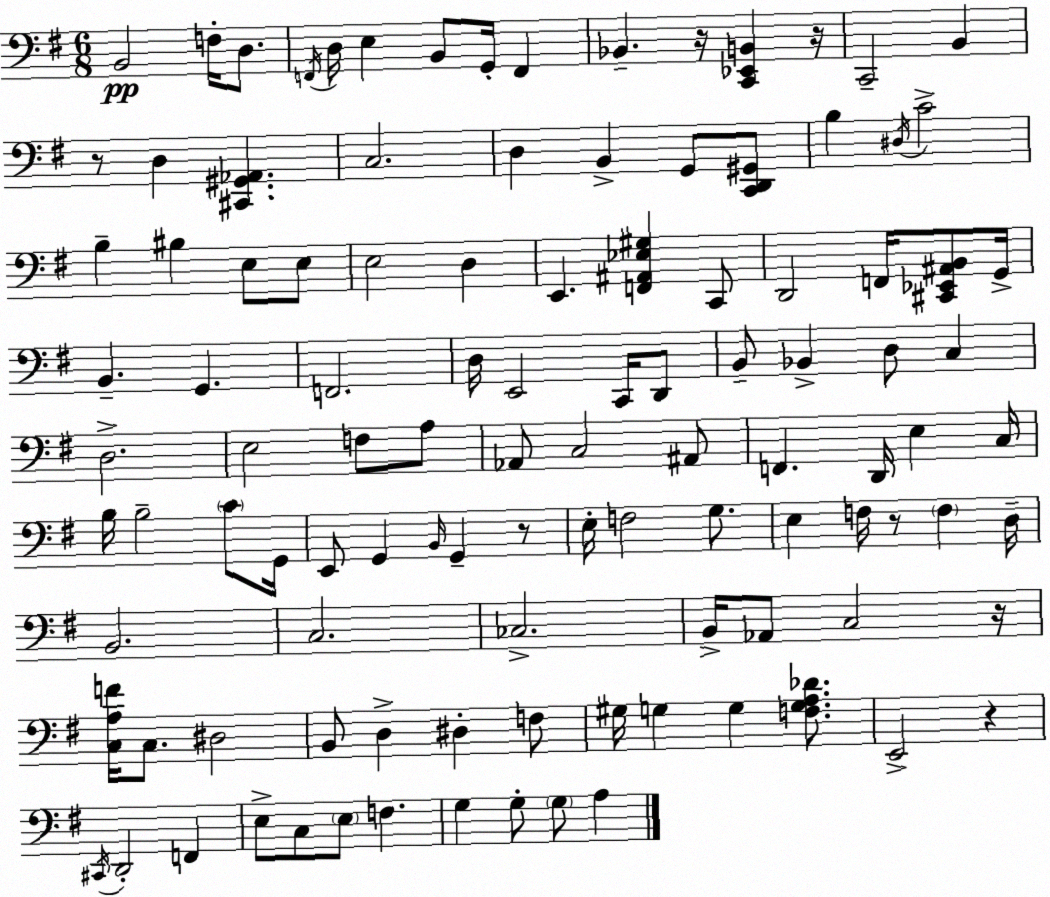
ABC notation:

X:1
T:
M:6/8
L:1/8
K:Em clef=bass
!pp!B,,4 .=F,/2 D,3/2 | {/=F,,/2} D,/2 E,2 B,, .G,,/2 =F,,2 | !tenuto!_B,,3 z/2 [C,,_E,,=B,,]2 z/2 | !tenuto!C,,4 B,,2 |
z D,2 [^C,,^G,,_A,,]3 | C,6 | D,2 !accent!B,,2 G,, [C,,D,,^G,,] | B,2 {/^D,/2} !accent!C4 |
!tenuto!B,2 ^B,2 E, E, | E,4 D,2 | E,,3 [=F,,^A,,_E,^G,]2 C,, | D,,4 =F,,/2 [^C,,_E,,^A,,B,,] !accent!G,,/2 |
!tenuto!B,,3 G,,3 | =F,,6 | D,/2 E,,4 C,,/2 D,, | !tenuto!B,, !accent!_B,,2 D, C,2 |
!accent!D,6 | E,4 =F, A, | _A,, C,4 ^A,, | =F,,3 D,,/2 E,2 C,/2 |
B,/2 !tenuto!B,4 C G,,/2 | E,, G,,2 {B,,/2} !tenuto!G,,2 z | .E,/2 =F,4 G,3/2 | E,2 =F,/2 z =F,2 !tenuto!D,/2 |
B,,6 | C,6 | !accent!_C,6 | !accent!B,,/2 _A,, C,4 z/2 |
[C,A,=F]/2 C,3/2 ^D,4 | B,, !accent!D,2 .^D,2 =F, | ^G,/2 =G,2 =G,2 [=F,=G,A,_D]3/2 | !accent!E,,4 z2 |
{/^C,,/2} .D,,4 =F,,2 | !accent!E, C, E, =F,3 | G,2 .G, G, A,2 |]